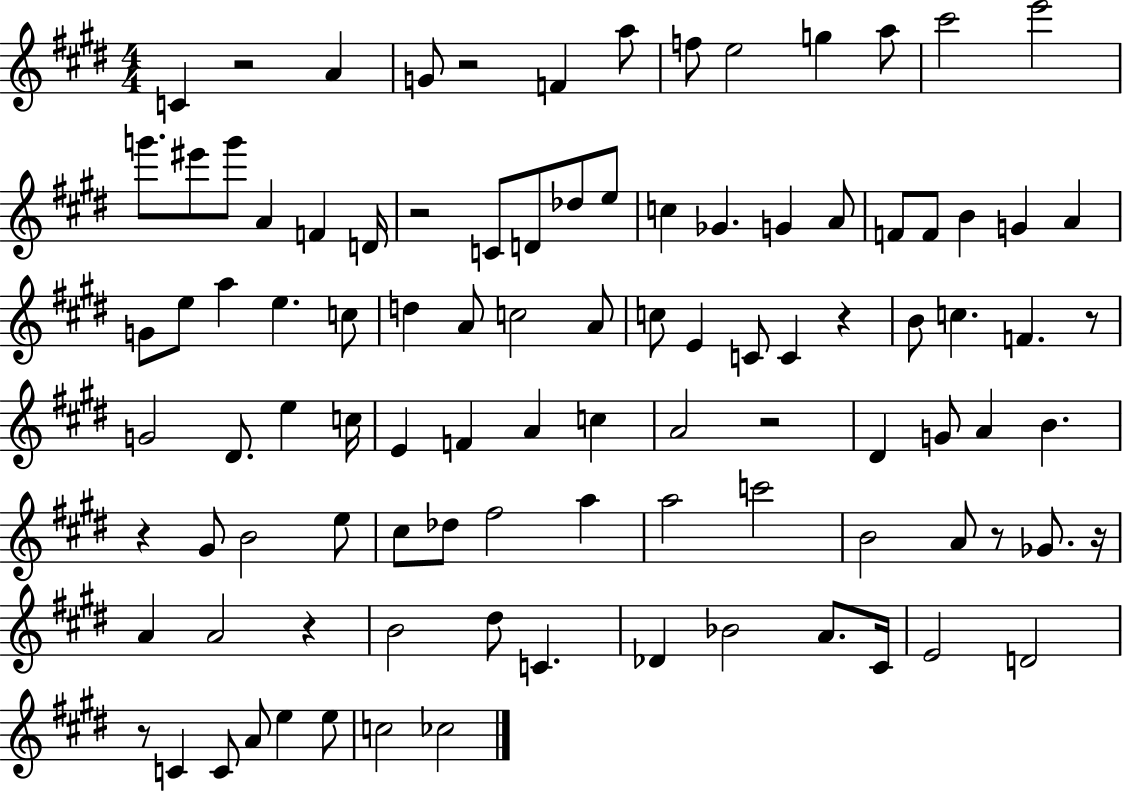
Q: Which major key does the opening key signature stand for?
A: E major